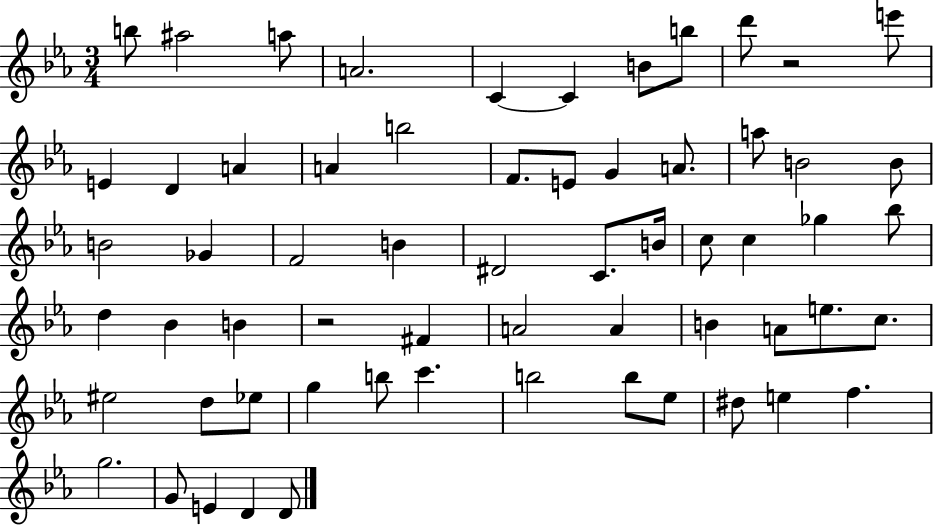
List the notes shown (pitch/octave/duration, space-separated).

B5/e A#5/h A5/e A4/h. C4/q C4/q B4/e B5/e D6/e R/h E6/e E4/q D4/q A4/q A4/q B5/h F4/e. E4/e G4/q A4/e. A5/e B4/h B4/e B4/h Gb4/q F4/h B4/q D#4/h C4/e. B4/s C5/e C5/q Gb5/q Bb5/e D5/q Bb4/q B4/q R/h F#4/q A4/h A4/q B4/q A4/e E5/e. C5/e. E#5/h D5/e Eb5/e G5/q B5/e C6/q. B5/h B5/e Eb5/e D#5/e E5/q F5/q. G5/h. G4/e E4/q D4/q D4/e